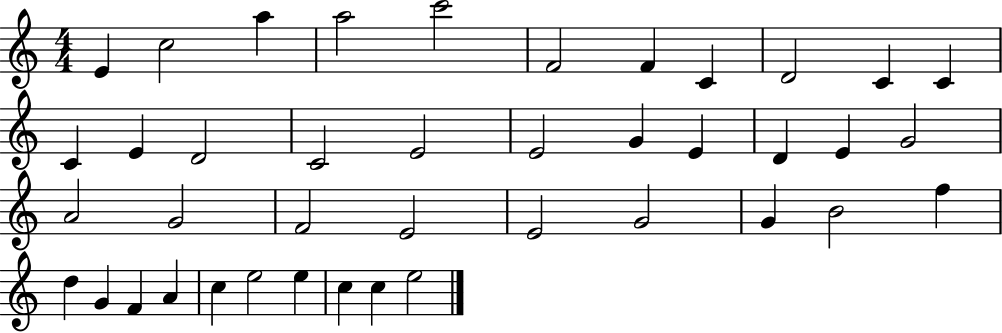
{
  \clef treble
  \numericTimeSignature
  \time 4/4
  \key c \major
  e'4 c''2 a''4 | a''2 c'''2 | f'2 f'4 c'4 | d'2 c'4 c'4 | \break c'4 e'4 d'2 | c'2 e'2 | e'2 g'4 e'4 | d'4 e'4 g'2 | \break a'2 g'2 | f'2 e'2 | e'2 g'2 | g'4 b'2 f''4 | \break d''4 g'4 f'4 a'4 | c''4 e''2 e''4 | c''4 c''4 e''2 | \bar "|."
}